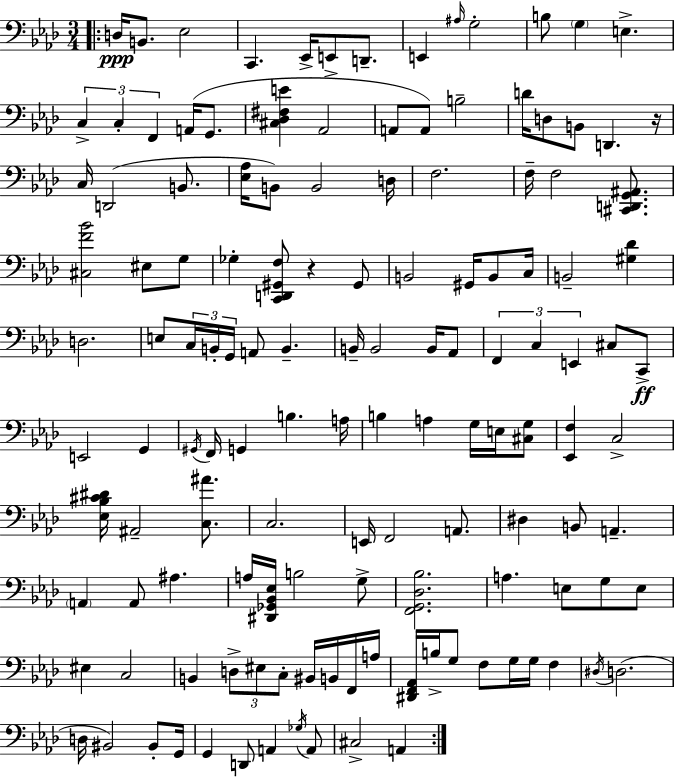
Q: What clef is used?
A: bass